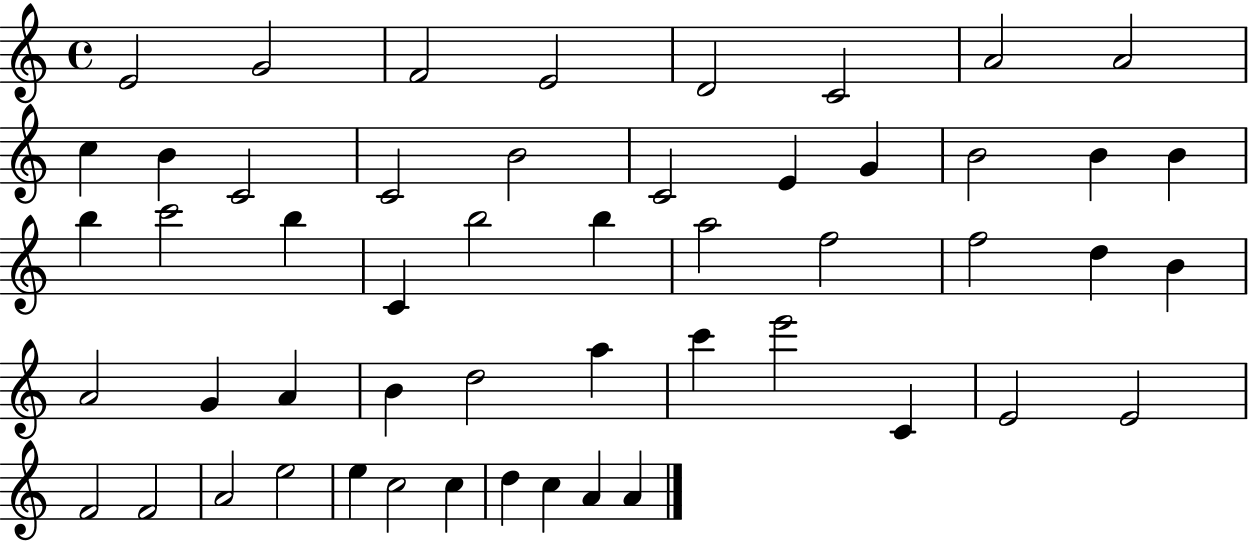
{
  \clef treble
  \time 4/4
  \defaultTimeSignature
  \key c \major
  e'2 g'2 | f'2 e'2 | d'2 c'2 | a'2 a'2 | \break c''4 b'4 c'2 | c'2 b'2 | c'2 e'4 g'4 | b'2 b'4 b'4 | \break b''4 c'''2 b''4 | c'4 b''2 b''4 | a''2 f''2 | f''2 d''4 b'4 | \break a'2 g'4 a'4 | b'4 d''2 a''4 | c'''4 e'''2 c'4 | e'2 e'2 | \break f'2 f'2 | a'2 e''2 | e''4 c''2 c''4 | d''4 c''4 a'4 a'4 | \break \bar "|."
}